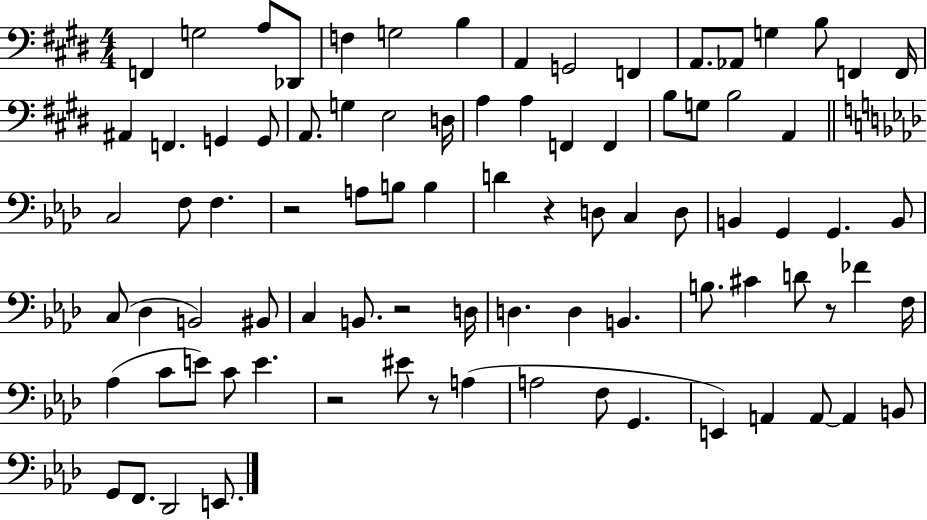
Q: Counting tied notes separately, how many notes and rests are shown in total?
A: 86